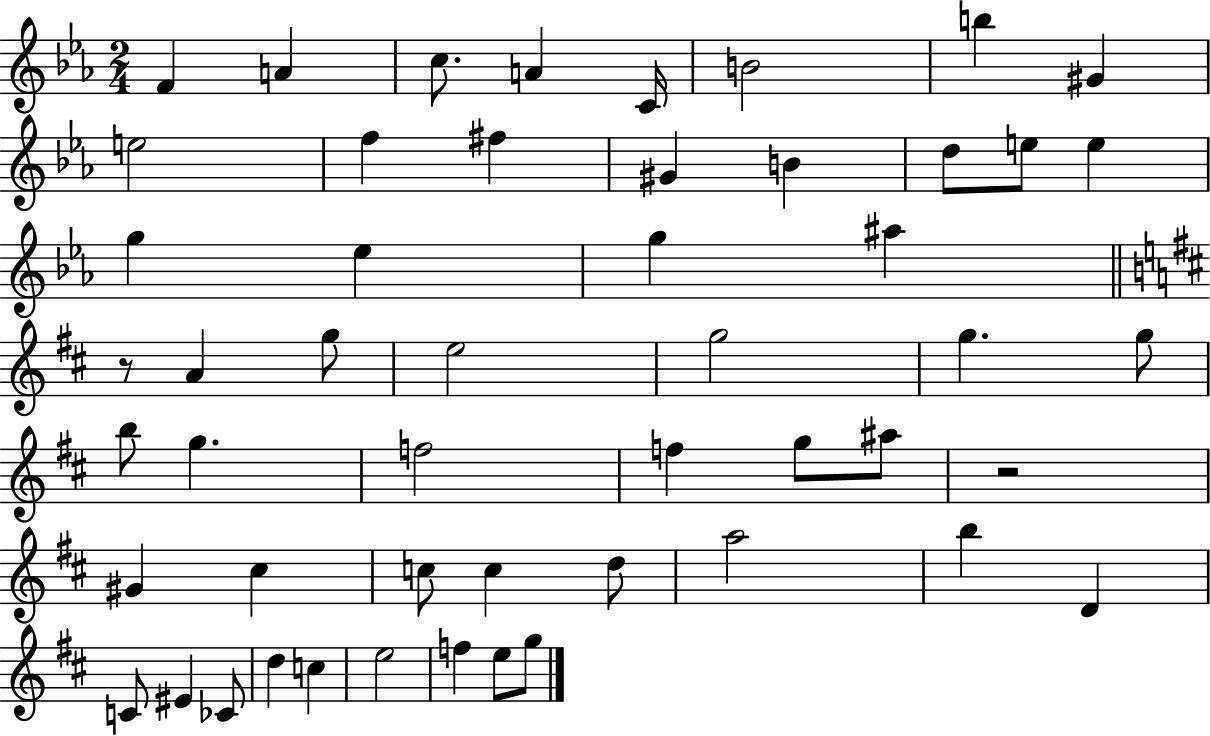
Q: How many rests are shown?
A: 2